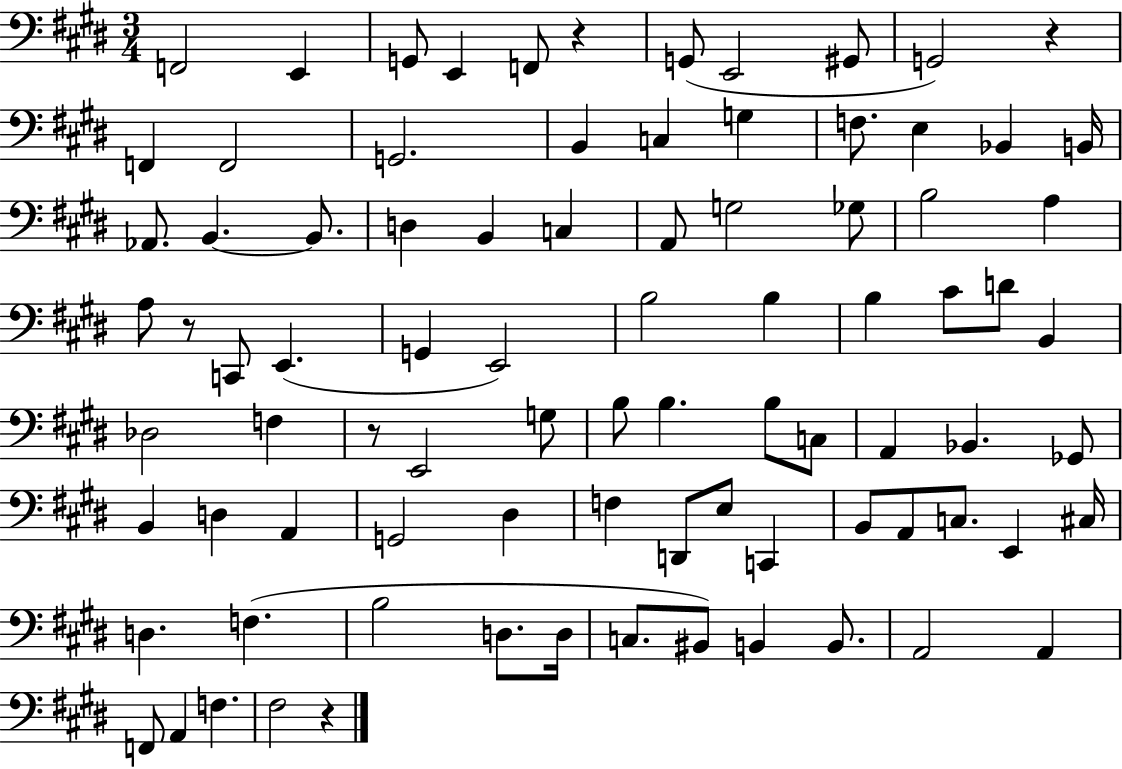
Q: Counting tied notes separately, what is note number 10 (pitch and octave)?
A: F2